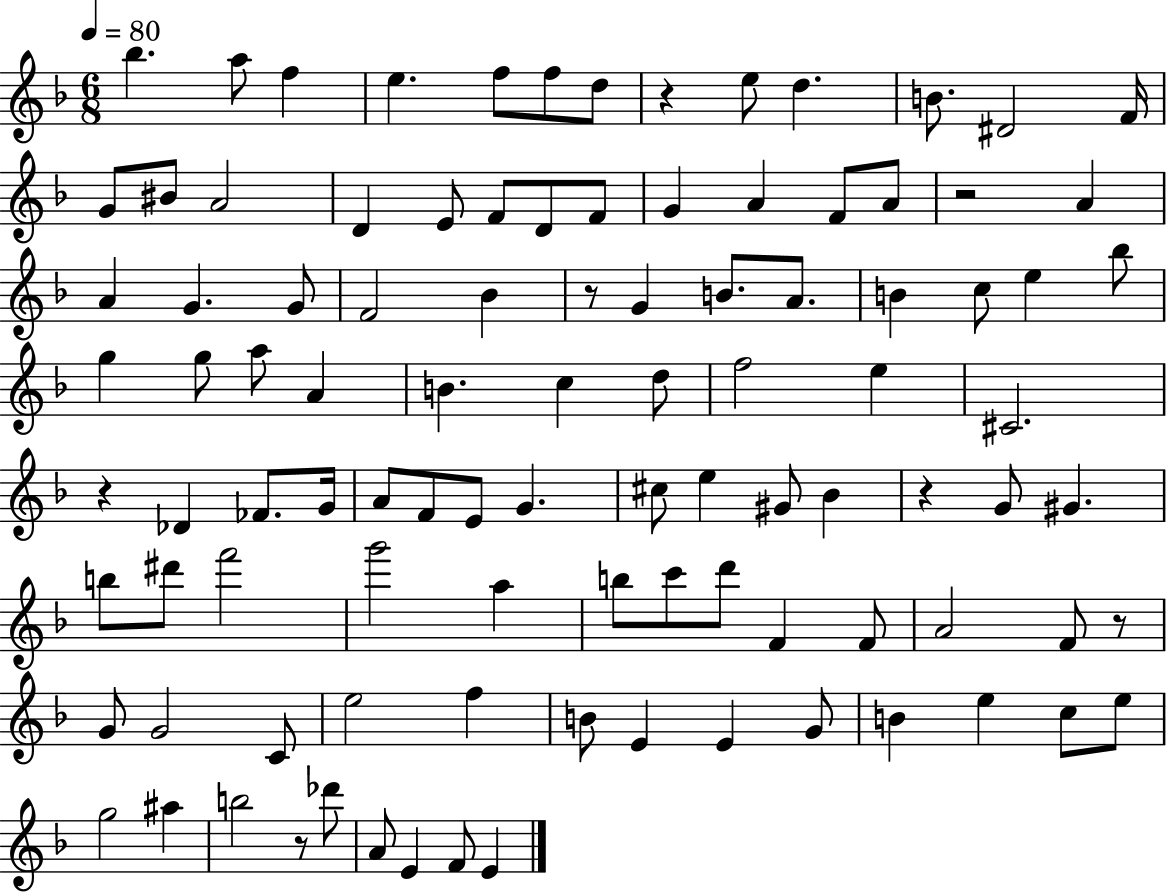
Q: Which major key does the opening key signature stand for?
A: F major